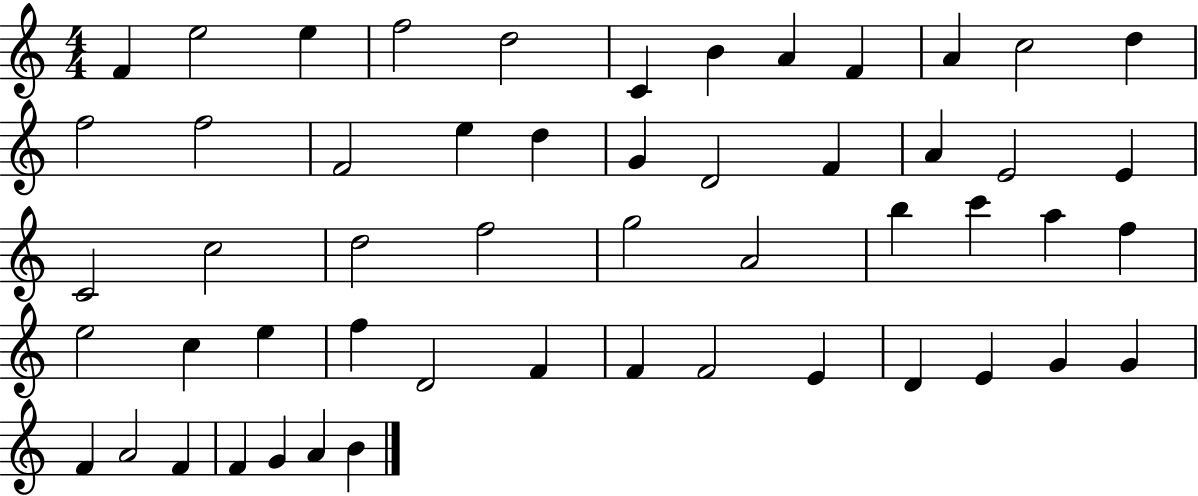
X:1
T:
M:4/4
L:1/8
K:C
F2 e4 e2 | f4 d4 | C2 B2 A2 F2 | A2 c4 d2 |
f4 f4 | F4 e2 d2 | G2 D4 F2 | A2 E4 E2 |
C4 c4 | d4 f4 | g4 A4 | b2 c'2 a2 f2 |
e4 c2 e2 | f2 D4 F2 | F2 F4 E2 | D2 E2 G2 G2 |
F2 A4 F2 | F2 G2 A2 B2 |]